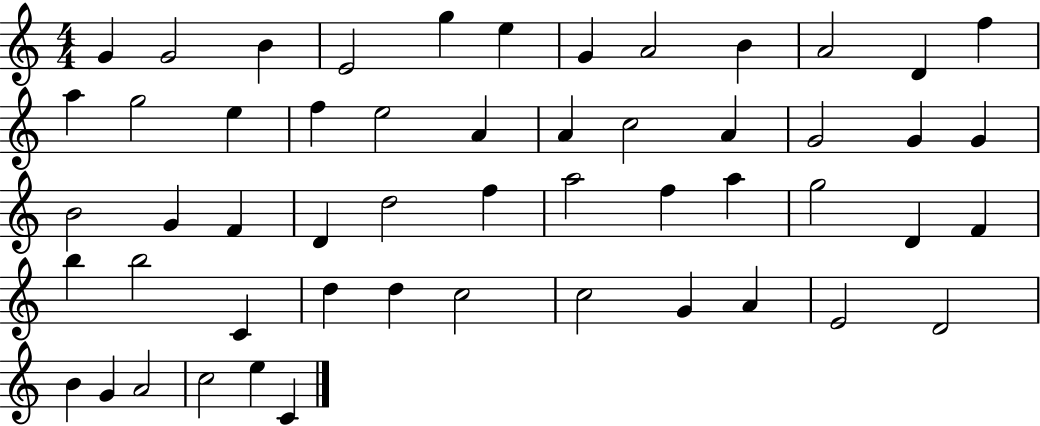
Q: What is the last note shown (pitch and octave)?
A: C4